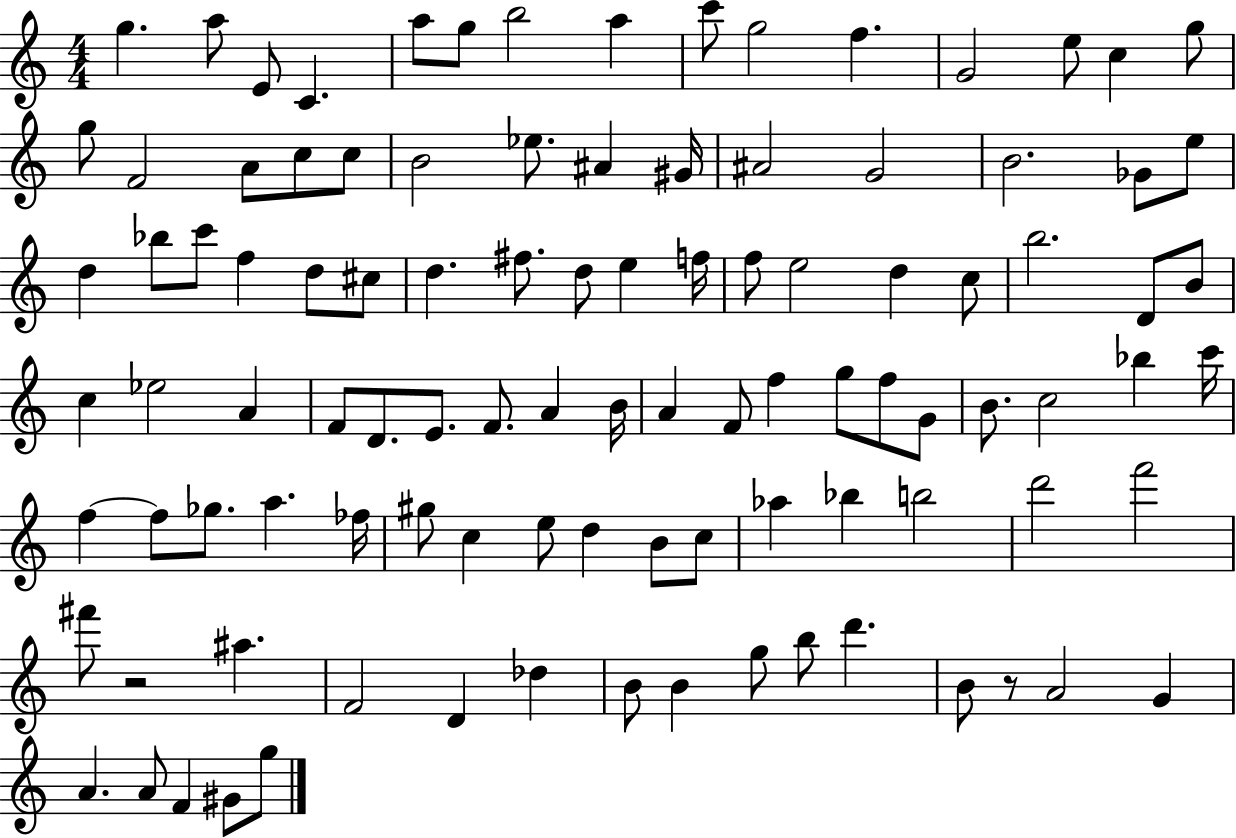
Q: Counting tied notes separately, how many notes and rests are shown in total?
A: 102